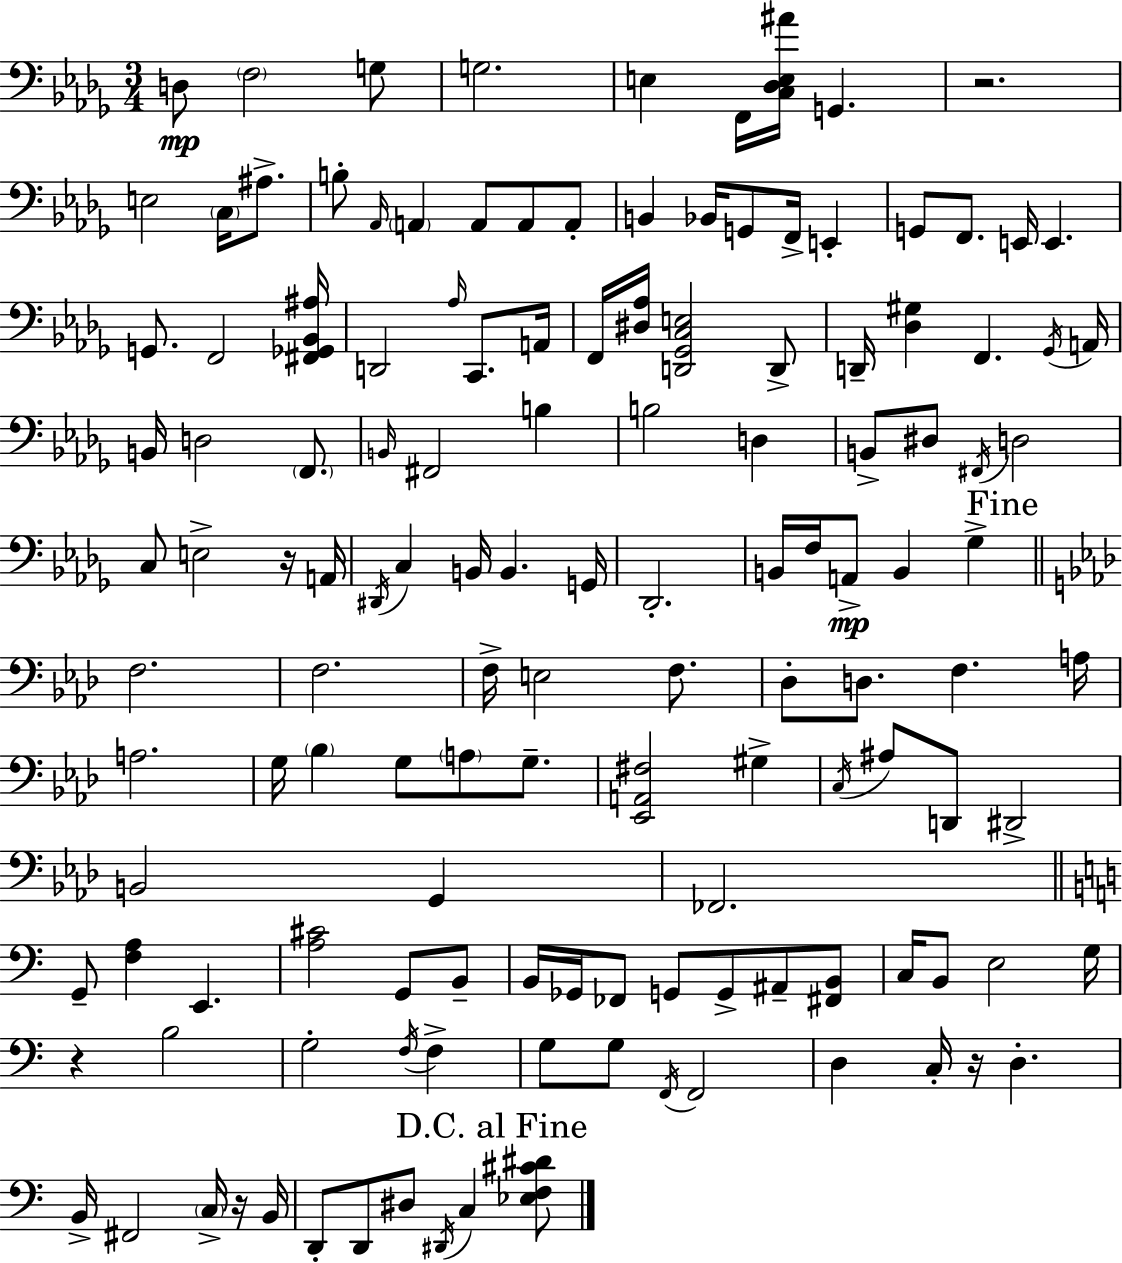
{
  \clef bass
  \numericTimeSignature
  \time 3/4
  \key bes \minor
  d8\mp \parenthesize f2 g8 | g2. | e4 f,16 <c des e ais'>16 g,4. | r2. | \break e2 \parenthesize c16 ais8.-> | b8-. \grace { aes,16 } \parenthesize a,4 a,8 a,8 a,8-. | b,4 bes,16 g,8 f,16-> e,4-. | g,8 f,8. e,16 e,4. | \break g,8. f,2 <fis, ges, bes, ais>16 | d,2 \grace { aes16 } c,8. a,16 | f,16 <dis aes>16 <d, ges, c e>2 d,8-> | d,16-- <des gis>4 f,4. \acciaccatura { ges,16 } a,16 | \break b,16 d2 \parenthesize f,8. | \grace { b,16 } fis,2 b4 | b2 d4 | b,8-> dis8 \acciaccatura { fis,16 } d2 | \break c8 e2-> r16 a,16 | \acciaccatura { dis,16 } c4 b,16 b,4. g,16 | des,2.-. | b,16 f16 a,8->\mp b,4 ges4-> | \break \once \override Score.RehearsalMark.break-visibility = #begin-of-line-invisible \once \override Score.RehearsalMark.self-alignment-X = #RIGHT \mark "Fine" \bar "||" \break \key f \minor f2. | f2. | f16-> e2 f8. | des8-. d8. f4. a16 | \break a2. | g16 \parenthesize bes4 g8 \parenthesize a8 g8.-- | <ees, a, fis>2 gis4-> | \acciaccatura { c16 } ais8 d,8 dis,2-> | \break b,2 g,4 | fes,2. | \bar "||" \break \key a \minor g,8-- <f a>4 e,4. | <a cis'>2 g,8 b,8-- | b,16 ges,16 fes,8 g,8 g,8-> ais,8-- <fis, b,>8 | c16 b,8 e2 g16 | \break r4 b2 | g2-. \acciaccatura { f16 } f4-> | g8 g8 \acciaccatura { f,16 } f,2 | d4 c16-. r16 d4.-. | \break b,16-> fis,2 \parenthesize c16-> r16 b,16 | d,8-. d,8 dis8 \acciaccatura { dis,16 } c4 <ees f cis' dis'>8 | \once \override Score.RehearsalMark.break-visibility = #begin-of-line-invisible \once \override Score.RehearsalMark.self-alignment-X = #RIGHT \mark "D.C. al Fine" \bar "|."
}